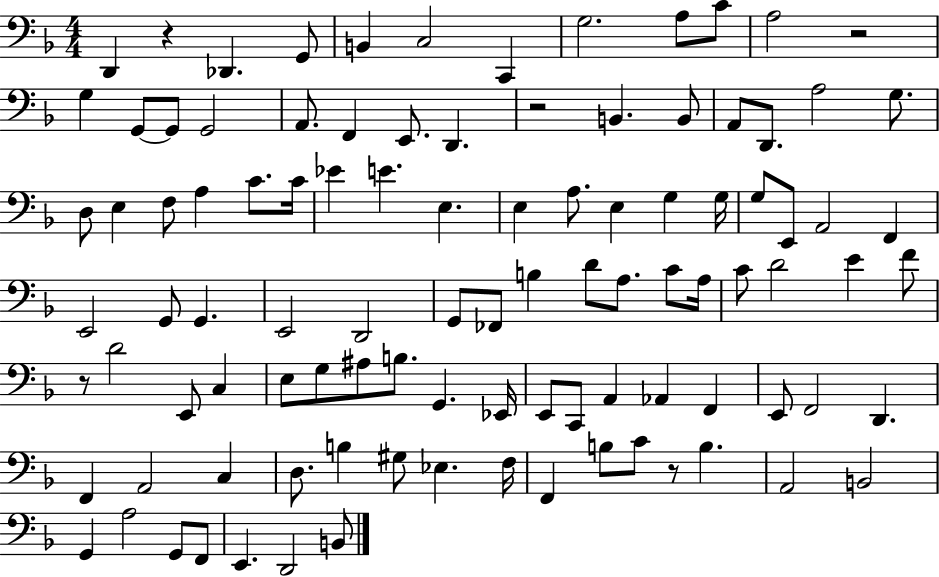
X:1
T:
M:4/4
L:1/8
K:F clef=bass
D,,2 z2 _D,,3 G,, | =B,,2 C,4 C,,2 | G,6 A, C | A,4 z4 |
G,2 G,,- G,, G,,4 | A,,3/2 F,,2 E,,3/2 D,,3 | z4 =B,,3 =B,, | A,, D,,3/2 A,4 G,3/2 |
D, E,2 F, A,2 C3/2 C/2 | _E2 =E3 =E,3 | E,2 A,3/2 E,2 G,2 G,/2 | G, E,, A,,4 F,,2 |
E,,4 G,, G,,3 | E,,4 D,,4 | G,, _F,, =B,2 D A,3/2 C A,/2 | C D4 E2 F |
z D4 E,, C,2 | E, G, ^A, =B,3/2 G,,3 _E,,/2 | E,, C,, A,,2 _A,,2 F,,2 | E,, F,,4 D,,3 |
F,,2 A,,4 C,2 | D,3/2 =B,2 ^G, _E,3 F,/2 | F,,2 =B, C z =B,3 | A,,4 =B,,4 |
G,,2 A,4 G,, F,, | E,,3 D,,4 =B,, |]